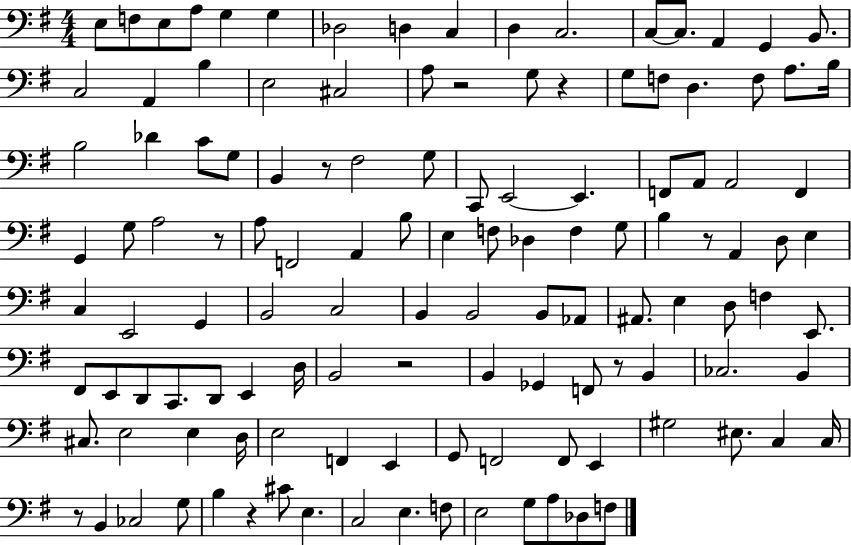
E3/e F3/e E3/e A3/e G3/q G3/q Db3/h D3/q C3/q D3/q C3/h. C3/e C3/e. A2/q G2/q B2/e. C3/h A2/q B3/q E3/h C#3/h A3/e R/h G3/e R/q G3/e F3/e D3/q. F3/e A3/e. B3/s B3/h Db4/q C4/e G3/e B2/q R/e F#3/h G3/e C2/e E2/h E2/q. F2/e A2/e A2/h F2/q G2/q G3/e A3/h R/e A3/e F2/h A2/q B3/e E3/q F3/e Db3/q F3/q G3/e B3/q R/e A2/q D3/e E3/q C3/q E2/h G2/q B2/h C3/h B2/q B2/h B2/e Ab2/e A#2/e. E3/q D3/e F3/q E2/e. F#2/e E2/e D2/e C2/e. D2/e E2/q D3/s B2/h R/h B2/q Gb2/q F2/e R/e B2/q Cb3/h. B2/q C#3/e. E3/h E3/q D3/s E3/h F2/q E2/q G2/e F2/h F2/e E2/q G#3/h E#3/e. C3/q C3/s R/e B2/q Cb3/h G3/e B3/q R/q C#4/e E3/q. C3/h E3/q. F3/e E3/h G3/e A3/e Db3/e F3/e